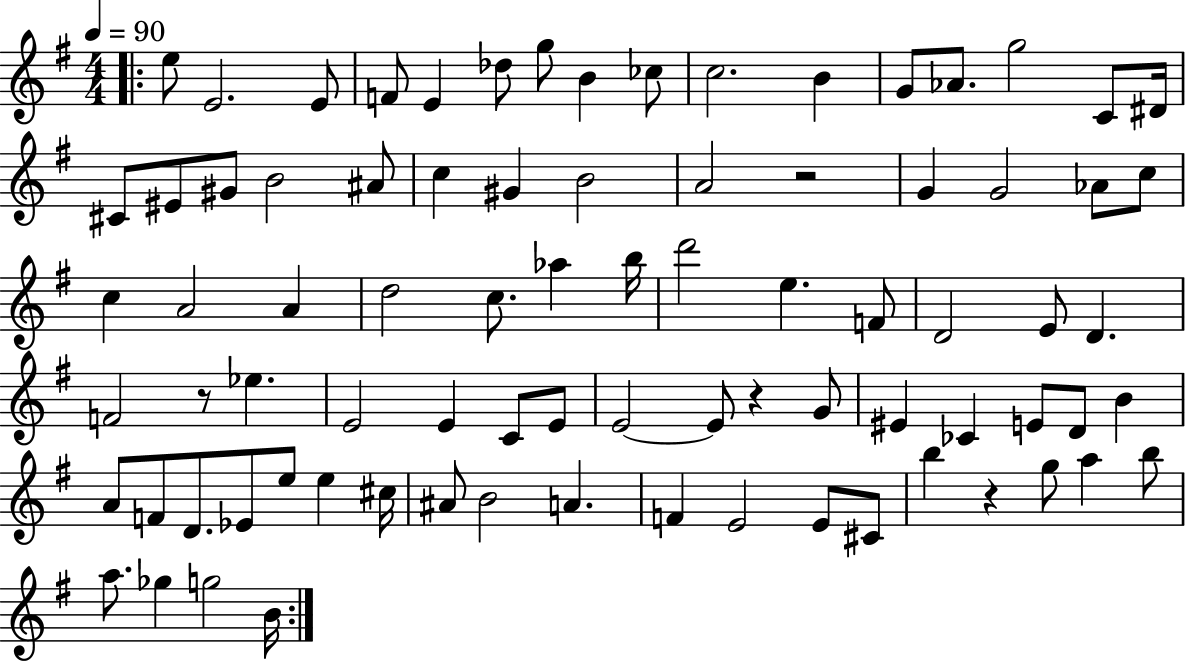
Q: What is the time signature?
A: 4/4